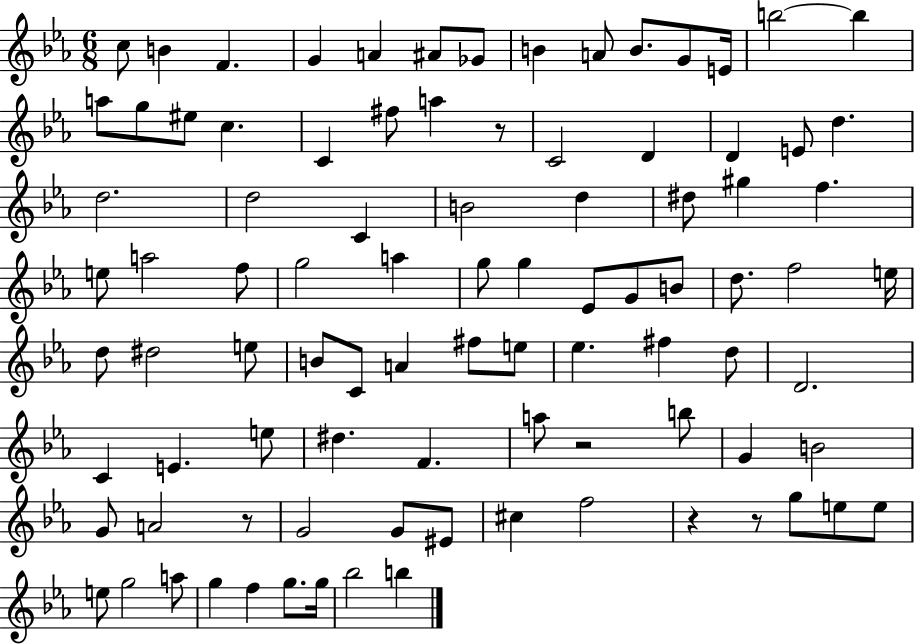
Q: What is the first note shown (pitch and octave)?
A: C5